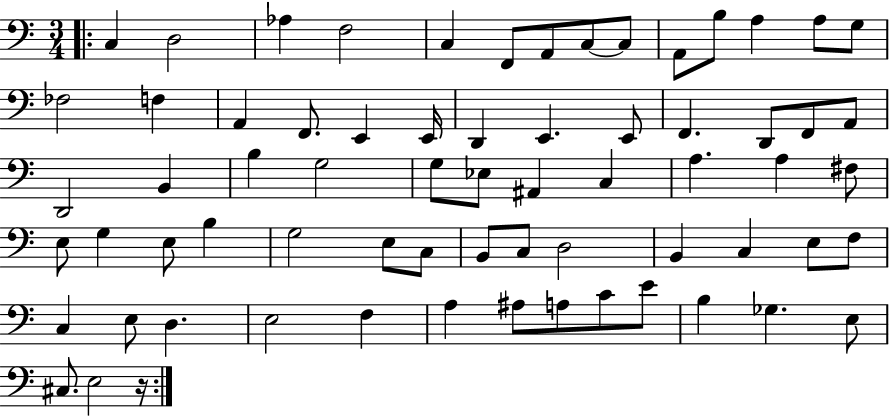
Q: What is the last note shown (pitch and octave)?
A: E3